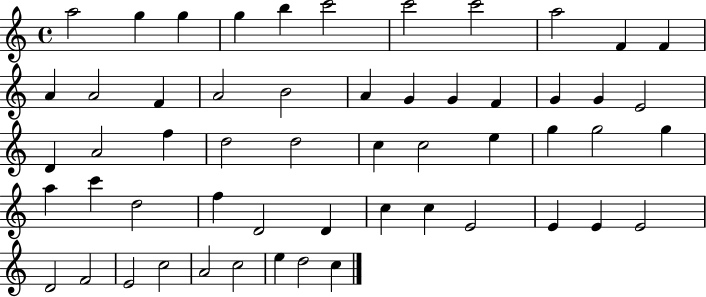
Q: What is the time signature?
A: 4/4